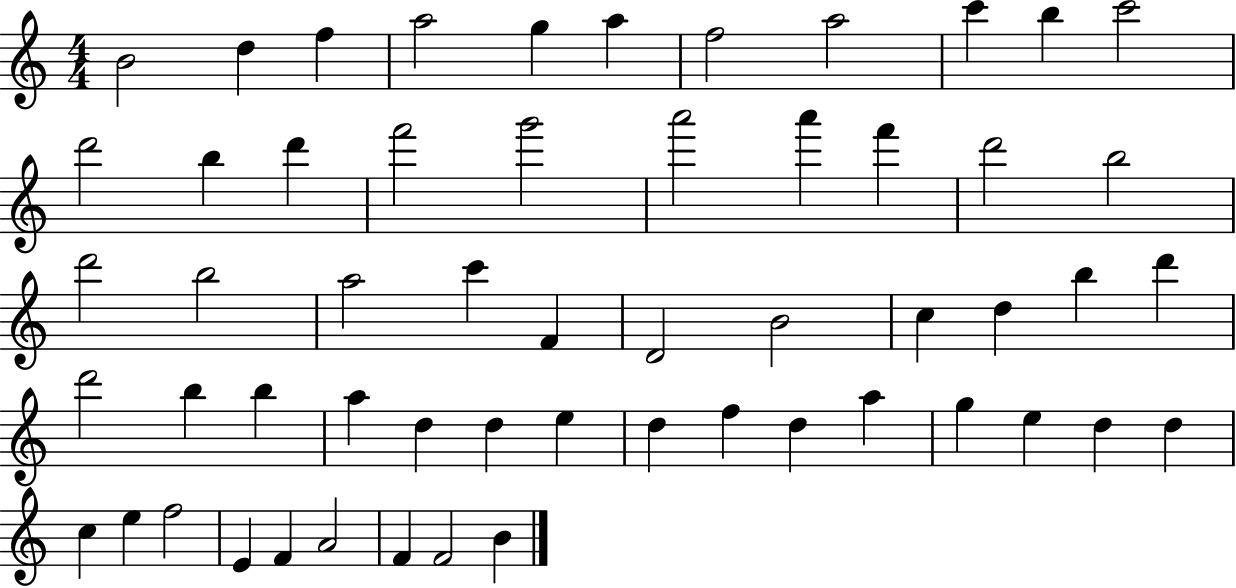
{
  \clef treble
  \numericTimeSignature
  \time 4/4
  \key c \major
  b'2 d''4 f''4 | a''2 g''4 a''4 | f''2 a''2 | c'''4 b''4 c'''2 | \break d'''2 b''4 d'''4 | f'''2 g'''2 | a'''2 a'''4 f'''4 | d'''2 b''2 | \break d'''2 b''2 | a''2 c'''4 f'4 | d'2 b'2 | c''4 d''4 b''4 d'''4 | \break d'''2 b''4 b''4 | a''4 d''4 d''4 e''4 | d''4 f''4 d''4 a''4 | g''4 e''4 d''4 d''4 | \break c''4 e''4 f''2 | e'4 f'4 a'2 | f'4 f'2 b'4 | \bar "|."
}